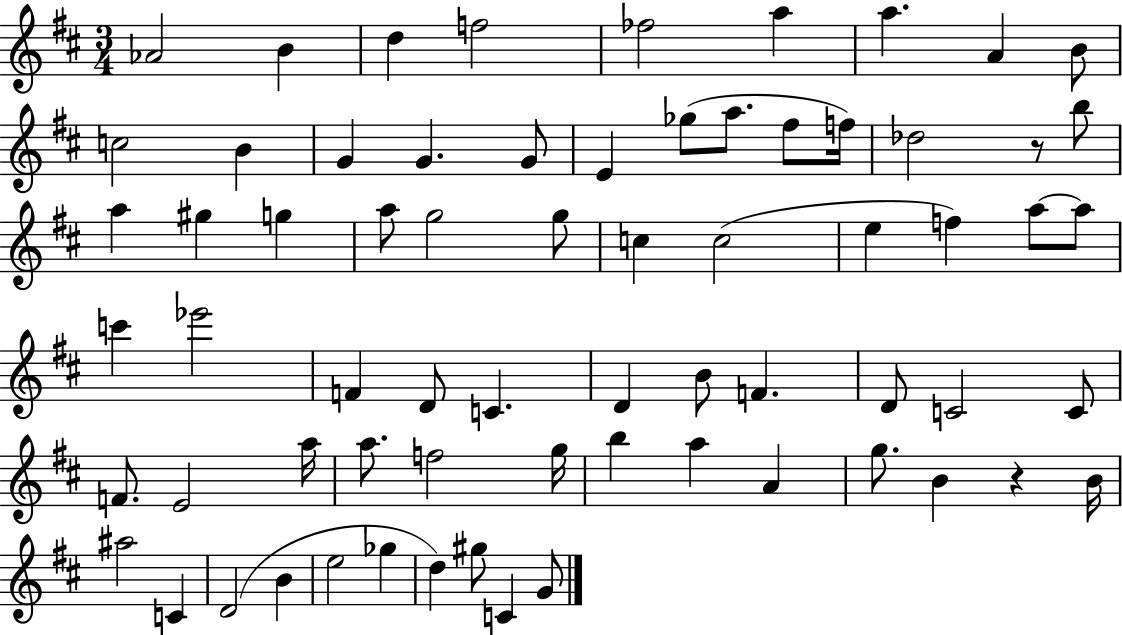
{
  \clef treble
  \numericTimeSignature
  \time 3/4
  \key d \major
  aes'2 b'4 | d''4 f''2 | fes''2 a''4 | a''4. a'4 b'8 | \break c''2 b'4 | g'4 g'4. g'8 | e'4 ges''8( a''8. fis''8 f''16) | des''2 r8 b''8 | \break a''4 gis''4 g''4 | a''8 g''2 g''8 | c''4 c''2( | e''4 f''4) a''8~ a''8 | \break c'''4 ees'''2 | f'4 d'8 c'4. | d'4 b'8 f'4. | d'8 c'2 c'8 | \break f'8. e'2 a''16 | a''8. f''2 g''16 | b''4 a''4 a'4 | g''8. b'4 r4 b'16 | \break ais''2 c'4 | d'2( b'4 | e''2 ges''4 | d''4) gis''8 c'4 g'8 | \break \bar "|."
}